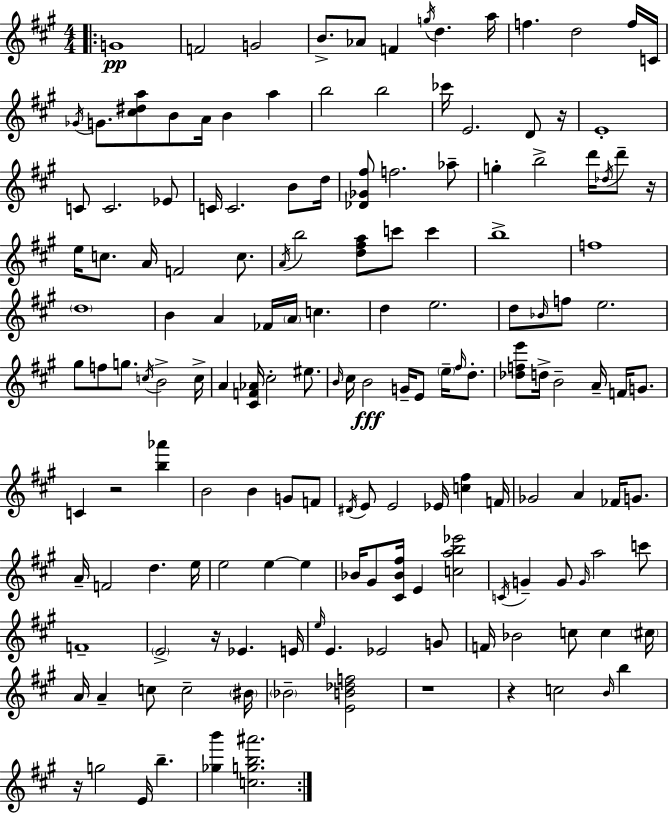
{
  \clef treble
  \numericTimeSignature
  \time 4/4
  \key a \major
  \repeat volta 2 { \bar ".|:" g'1\pp | f'2 g'2 | b'8.-> aes'8 f'4 \acciaccatura { g''16 } d''4. a''16 | f''4. d''2 f''16 c'16 | \break \acciaccatura { ges'16 } g'8. <cis'' dis'' a''>8 b'8 a'16 b'4 a''4 | b''2 b''2 | ces'''16 e'2. d'8 r16 | e'1-. | \break c'8 c'2. ees'8 | c'16 c'2. b'8 d''16 | <des' ges' fis''>8 f''2. aes''8-- | g''4-. b''2-> d'''16 \acciaccatura { des''16 } d'''8-- r16 | \break e''16 c''8. a'16 f'2 c''8. | \acciaccatura { a'16 } b''2 <d'' fis'' a''>8 c'''8 c'''4 | b''1-> | f''1 | \break \parenthesize d''1 | b'4 a'4 fes'16 \parenthesize a'16 c''4. | d''4 e''2. | d''8 \grace { bes'16 } f''8 e''2. | \break gis''8 f''8 g''8. \acciaccatura { c''16 } b'2-> c''16-> | a'4 <cis' f' aes'>16 cis''2-. eis''8. | \grace { b'16 } cis''16 b'2\fff g'16-- e'8 \parenthesize e''16-- \grace { fis''16 } d''8.-. | <des'' f'' e'''>8 d''16-> b'2-- a'16-- f'16 g'8. | \break c'4 r2 <b'' aes'''>4 | b'2 b'4 g'8 f'8 | \acciaccatura { dis'16 } e'8 e'2 ees'16 <c'' fis''>4 f'16 | ges'2 a'4 fes'16 g'8. | \break a'16-- f'2 d''4. e''16 | e''2 e''4~ e''4 | bes'16 gis'8 <cis' bes' fis''>16 e'4 <c'' a'' b'' ees'''>2 | \acciaccatura { c'16 } g'4-- g'8 \grace { g'16 } a''2 c'''8 | \break f'1-- | \parenthesize e'2-> r16 ees'4. e'16 | \grace { e''16 } e'4. ees'2 g'8 | f'16 bes'2 c''8 c''4 \parenthesize cis''16 | \break a'16 a'4-- c''8 c''2-- \parenthesize bis'16 | \parenthesize bes'2-- <e' b' des'' f''>2 | r1 | r4 c''2 \grace { b'16 } b''4 | \break r16 g''2 e'16 b''4.-- | <ges'' b'''>4 <c'' g'' b'' ais'''>2. | }
}